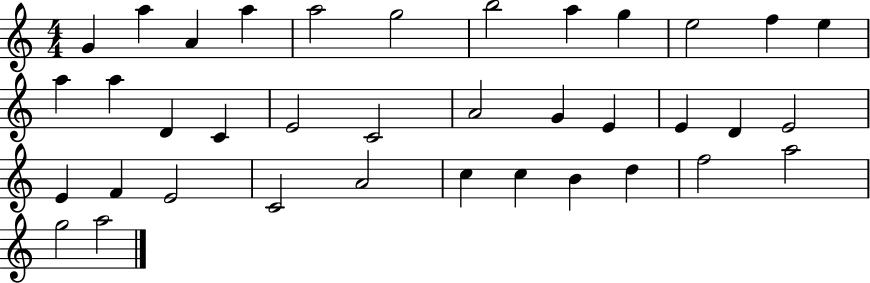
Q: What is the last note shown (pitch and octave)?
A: A5